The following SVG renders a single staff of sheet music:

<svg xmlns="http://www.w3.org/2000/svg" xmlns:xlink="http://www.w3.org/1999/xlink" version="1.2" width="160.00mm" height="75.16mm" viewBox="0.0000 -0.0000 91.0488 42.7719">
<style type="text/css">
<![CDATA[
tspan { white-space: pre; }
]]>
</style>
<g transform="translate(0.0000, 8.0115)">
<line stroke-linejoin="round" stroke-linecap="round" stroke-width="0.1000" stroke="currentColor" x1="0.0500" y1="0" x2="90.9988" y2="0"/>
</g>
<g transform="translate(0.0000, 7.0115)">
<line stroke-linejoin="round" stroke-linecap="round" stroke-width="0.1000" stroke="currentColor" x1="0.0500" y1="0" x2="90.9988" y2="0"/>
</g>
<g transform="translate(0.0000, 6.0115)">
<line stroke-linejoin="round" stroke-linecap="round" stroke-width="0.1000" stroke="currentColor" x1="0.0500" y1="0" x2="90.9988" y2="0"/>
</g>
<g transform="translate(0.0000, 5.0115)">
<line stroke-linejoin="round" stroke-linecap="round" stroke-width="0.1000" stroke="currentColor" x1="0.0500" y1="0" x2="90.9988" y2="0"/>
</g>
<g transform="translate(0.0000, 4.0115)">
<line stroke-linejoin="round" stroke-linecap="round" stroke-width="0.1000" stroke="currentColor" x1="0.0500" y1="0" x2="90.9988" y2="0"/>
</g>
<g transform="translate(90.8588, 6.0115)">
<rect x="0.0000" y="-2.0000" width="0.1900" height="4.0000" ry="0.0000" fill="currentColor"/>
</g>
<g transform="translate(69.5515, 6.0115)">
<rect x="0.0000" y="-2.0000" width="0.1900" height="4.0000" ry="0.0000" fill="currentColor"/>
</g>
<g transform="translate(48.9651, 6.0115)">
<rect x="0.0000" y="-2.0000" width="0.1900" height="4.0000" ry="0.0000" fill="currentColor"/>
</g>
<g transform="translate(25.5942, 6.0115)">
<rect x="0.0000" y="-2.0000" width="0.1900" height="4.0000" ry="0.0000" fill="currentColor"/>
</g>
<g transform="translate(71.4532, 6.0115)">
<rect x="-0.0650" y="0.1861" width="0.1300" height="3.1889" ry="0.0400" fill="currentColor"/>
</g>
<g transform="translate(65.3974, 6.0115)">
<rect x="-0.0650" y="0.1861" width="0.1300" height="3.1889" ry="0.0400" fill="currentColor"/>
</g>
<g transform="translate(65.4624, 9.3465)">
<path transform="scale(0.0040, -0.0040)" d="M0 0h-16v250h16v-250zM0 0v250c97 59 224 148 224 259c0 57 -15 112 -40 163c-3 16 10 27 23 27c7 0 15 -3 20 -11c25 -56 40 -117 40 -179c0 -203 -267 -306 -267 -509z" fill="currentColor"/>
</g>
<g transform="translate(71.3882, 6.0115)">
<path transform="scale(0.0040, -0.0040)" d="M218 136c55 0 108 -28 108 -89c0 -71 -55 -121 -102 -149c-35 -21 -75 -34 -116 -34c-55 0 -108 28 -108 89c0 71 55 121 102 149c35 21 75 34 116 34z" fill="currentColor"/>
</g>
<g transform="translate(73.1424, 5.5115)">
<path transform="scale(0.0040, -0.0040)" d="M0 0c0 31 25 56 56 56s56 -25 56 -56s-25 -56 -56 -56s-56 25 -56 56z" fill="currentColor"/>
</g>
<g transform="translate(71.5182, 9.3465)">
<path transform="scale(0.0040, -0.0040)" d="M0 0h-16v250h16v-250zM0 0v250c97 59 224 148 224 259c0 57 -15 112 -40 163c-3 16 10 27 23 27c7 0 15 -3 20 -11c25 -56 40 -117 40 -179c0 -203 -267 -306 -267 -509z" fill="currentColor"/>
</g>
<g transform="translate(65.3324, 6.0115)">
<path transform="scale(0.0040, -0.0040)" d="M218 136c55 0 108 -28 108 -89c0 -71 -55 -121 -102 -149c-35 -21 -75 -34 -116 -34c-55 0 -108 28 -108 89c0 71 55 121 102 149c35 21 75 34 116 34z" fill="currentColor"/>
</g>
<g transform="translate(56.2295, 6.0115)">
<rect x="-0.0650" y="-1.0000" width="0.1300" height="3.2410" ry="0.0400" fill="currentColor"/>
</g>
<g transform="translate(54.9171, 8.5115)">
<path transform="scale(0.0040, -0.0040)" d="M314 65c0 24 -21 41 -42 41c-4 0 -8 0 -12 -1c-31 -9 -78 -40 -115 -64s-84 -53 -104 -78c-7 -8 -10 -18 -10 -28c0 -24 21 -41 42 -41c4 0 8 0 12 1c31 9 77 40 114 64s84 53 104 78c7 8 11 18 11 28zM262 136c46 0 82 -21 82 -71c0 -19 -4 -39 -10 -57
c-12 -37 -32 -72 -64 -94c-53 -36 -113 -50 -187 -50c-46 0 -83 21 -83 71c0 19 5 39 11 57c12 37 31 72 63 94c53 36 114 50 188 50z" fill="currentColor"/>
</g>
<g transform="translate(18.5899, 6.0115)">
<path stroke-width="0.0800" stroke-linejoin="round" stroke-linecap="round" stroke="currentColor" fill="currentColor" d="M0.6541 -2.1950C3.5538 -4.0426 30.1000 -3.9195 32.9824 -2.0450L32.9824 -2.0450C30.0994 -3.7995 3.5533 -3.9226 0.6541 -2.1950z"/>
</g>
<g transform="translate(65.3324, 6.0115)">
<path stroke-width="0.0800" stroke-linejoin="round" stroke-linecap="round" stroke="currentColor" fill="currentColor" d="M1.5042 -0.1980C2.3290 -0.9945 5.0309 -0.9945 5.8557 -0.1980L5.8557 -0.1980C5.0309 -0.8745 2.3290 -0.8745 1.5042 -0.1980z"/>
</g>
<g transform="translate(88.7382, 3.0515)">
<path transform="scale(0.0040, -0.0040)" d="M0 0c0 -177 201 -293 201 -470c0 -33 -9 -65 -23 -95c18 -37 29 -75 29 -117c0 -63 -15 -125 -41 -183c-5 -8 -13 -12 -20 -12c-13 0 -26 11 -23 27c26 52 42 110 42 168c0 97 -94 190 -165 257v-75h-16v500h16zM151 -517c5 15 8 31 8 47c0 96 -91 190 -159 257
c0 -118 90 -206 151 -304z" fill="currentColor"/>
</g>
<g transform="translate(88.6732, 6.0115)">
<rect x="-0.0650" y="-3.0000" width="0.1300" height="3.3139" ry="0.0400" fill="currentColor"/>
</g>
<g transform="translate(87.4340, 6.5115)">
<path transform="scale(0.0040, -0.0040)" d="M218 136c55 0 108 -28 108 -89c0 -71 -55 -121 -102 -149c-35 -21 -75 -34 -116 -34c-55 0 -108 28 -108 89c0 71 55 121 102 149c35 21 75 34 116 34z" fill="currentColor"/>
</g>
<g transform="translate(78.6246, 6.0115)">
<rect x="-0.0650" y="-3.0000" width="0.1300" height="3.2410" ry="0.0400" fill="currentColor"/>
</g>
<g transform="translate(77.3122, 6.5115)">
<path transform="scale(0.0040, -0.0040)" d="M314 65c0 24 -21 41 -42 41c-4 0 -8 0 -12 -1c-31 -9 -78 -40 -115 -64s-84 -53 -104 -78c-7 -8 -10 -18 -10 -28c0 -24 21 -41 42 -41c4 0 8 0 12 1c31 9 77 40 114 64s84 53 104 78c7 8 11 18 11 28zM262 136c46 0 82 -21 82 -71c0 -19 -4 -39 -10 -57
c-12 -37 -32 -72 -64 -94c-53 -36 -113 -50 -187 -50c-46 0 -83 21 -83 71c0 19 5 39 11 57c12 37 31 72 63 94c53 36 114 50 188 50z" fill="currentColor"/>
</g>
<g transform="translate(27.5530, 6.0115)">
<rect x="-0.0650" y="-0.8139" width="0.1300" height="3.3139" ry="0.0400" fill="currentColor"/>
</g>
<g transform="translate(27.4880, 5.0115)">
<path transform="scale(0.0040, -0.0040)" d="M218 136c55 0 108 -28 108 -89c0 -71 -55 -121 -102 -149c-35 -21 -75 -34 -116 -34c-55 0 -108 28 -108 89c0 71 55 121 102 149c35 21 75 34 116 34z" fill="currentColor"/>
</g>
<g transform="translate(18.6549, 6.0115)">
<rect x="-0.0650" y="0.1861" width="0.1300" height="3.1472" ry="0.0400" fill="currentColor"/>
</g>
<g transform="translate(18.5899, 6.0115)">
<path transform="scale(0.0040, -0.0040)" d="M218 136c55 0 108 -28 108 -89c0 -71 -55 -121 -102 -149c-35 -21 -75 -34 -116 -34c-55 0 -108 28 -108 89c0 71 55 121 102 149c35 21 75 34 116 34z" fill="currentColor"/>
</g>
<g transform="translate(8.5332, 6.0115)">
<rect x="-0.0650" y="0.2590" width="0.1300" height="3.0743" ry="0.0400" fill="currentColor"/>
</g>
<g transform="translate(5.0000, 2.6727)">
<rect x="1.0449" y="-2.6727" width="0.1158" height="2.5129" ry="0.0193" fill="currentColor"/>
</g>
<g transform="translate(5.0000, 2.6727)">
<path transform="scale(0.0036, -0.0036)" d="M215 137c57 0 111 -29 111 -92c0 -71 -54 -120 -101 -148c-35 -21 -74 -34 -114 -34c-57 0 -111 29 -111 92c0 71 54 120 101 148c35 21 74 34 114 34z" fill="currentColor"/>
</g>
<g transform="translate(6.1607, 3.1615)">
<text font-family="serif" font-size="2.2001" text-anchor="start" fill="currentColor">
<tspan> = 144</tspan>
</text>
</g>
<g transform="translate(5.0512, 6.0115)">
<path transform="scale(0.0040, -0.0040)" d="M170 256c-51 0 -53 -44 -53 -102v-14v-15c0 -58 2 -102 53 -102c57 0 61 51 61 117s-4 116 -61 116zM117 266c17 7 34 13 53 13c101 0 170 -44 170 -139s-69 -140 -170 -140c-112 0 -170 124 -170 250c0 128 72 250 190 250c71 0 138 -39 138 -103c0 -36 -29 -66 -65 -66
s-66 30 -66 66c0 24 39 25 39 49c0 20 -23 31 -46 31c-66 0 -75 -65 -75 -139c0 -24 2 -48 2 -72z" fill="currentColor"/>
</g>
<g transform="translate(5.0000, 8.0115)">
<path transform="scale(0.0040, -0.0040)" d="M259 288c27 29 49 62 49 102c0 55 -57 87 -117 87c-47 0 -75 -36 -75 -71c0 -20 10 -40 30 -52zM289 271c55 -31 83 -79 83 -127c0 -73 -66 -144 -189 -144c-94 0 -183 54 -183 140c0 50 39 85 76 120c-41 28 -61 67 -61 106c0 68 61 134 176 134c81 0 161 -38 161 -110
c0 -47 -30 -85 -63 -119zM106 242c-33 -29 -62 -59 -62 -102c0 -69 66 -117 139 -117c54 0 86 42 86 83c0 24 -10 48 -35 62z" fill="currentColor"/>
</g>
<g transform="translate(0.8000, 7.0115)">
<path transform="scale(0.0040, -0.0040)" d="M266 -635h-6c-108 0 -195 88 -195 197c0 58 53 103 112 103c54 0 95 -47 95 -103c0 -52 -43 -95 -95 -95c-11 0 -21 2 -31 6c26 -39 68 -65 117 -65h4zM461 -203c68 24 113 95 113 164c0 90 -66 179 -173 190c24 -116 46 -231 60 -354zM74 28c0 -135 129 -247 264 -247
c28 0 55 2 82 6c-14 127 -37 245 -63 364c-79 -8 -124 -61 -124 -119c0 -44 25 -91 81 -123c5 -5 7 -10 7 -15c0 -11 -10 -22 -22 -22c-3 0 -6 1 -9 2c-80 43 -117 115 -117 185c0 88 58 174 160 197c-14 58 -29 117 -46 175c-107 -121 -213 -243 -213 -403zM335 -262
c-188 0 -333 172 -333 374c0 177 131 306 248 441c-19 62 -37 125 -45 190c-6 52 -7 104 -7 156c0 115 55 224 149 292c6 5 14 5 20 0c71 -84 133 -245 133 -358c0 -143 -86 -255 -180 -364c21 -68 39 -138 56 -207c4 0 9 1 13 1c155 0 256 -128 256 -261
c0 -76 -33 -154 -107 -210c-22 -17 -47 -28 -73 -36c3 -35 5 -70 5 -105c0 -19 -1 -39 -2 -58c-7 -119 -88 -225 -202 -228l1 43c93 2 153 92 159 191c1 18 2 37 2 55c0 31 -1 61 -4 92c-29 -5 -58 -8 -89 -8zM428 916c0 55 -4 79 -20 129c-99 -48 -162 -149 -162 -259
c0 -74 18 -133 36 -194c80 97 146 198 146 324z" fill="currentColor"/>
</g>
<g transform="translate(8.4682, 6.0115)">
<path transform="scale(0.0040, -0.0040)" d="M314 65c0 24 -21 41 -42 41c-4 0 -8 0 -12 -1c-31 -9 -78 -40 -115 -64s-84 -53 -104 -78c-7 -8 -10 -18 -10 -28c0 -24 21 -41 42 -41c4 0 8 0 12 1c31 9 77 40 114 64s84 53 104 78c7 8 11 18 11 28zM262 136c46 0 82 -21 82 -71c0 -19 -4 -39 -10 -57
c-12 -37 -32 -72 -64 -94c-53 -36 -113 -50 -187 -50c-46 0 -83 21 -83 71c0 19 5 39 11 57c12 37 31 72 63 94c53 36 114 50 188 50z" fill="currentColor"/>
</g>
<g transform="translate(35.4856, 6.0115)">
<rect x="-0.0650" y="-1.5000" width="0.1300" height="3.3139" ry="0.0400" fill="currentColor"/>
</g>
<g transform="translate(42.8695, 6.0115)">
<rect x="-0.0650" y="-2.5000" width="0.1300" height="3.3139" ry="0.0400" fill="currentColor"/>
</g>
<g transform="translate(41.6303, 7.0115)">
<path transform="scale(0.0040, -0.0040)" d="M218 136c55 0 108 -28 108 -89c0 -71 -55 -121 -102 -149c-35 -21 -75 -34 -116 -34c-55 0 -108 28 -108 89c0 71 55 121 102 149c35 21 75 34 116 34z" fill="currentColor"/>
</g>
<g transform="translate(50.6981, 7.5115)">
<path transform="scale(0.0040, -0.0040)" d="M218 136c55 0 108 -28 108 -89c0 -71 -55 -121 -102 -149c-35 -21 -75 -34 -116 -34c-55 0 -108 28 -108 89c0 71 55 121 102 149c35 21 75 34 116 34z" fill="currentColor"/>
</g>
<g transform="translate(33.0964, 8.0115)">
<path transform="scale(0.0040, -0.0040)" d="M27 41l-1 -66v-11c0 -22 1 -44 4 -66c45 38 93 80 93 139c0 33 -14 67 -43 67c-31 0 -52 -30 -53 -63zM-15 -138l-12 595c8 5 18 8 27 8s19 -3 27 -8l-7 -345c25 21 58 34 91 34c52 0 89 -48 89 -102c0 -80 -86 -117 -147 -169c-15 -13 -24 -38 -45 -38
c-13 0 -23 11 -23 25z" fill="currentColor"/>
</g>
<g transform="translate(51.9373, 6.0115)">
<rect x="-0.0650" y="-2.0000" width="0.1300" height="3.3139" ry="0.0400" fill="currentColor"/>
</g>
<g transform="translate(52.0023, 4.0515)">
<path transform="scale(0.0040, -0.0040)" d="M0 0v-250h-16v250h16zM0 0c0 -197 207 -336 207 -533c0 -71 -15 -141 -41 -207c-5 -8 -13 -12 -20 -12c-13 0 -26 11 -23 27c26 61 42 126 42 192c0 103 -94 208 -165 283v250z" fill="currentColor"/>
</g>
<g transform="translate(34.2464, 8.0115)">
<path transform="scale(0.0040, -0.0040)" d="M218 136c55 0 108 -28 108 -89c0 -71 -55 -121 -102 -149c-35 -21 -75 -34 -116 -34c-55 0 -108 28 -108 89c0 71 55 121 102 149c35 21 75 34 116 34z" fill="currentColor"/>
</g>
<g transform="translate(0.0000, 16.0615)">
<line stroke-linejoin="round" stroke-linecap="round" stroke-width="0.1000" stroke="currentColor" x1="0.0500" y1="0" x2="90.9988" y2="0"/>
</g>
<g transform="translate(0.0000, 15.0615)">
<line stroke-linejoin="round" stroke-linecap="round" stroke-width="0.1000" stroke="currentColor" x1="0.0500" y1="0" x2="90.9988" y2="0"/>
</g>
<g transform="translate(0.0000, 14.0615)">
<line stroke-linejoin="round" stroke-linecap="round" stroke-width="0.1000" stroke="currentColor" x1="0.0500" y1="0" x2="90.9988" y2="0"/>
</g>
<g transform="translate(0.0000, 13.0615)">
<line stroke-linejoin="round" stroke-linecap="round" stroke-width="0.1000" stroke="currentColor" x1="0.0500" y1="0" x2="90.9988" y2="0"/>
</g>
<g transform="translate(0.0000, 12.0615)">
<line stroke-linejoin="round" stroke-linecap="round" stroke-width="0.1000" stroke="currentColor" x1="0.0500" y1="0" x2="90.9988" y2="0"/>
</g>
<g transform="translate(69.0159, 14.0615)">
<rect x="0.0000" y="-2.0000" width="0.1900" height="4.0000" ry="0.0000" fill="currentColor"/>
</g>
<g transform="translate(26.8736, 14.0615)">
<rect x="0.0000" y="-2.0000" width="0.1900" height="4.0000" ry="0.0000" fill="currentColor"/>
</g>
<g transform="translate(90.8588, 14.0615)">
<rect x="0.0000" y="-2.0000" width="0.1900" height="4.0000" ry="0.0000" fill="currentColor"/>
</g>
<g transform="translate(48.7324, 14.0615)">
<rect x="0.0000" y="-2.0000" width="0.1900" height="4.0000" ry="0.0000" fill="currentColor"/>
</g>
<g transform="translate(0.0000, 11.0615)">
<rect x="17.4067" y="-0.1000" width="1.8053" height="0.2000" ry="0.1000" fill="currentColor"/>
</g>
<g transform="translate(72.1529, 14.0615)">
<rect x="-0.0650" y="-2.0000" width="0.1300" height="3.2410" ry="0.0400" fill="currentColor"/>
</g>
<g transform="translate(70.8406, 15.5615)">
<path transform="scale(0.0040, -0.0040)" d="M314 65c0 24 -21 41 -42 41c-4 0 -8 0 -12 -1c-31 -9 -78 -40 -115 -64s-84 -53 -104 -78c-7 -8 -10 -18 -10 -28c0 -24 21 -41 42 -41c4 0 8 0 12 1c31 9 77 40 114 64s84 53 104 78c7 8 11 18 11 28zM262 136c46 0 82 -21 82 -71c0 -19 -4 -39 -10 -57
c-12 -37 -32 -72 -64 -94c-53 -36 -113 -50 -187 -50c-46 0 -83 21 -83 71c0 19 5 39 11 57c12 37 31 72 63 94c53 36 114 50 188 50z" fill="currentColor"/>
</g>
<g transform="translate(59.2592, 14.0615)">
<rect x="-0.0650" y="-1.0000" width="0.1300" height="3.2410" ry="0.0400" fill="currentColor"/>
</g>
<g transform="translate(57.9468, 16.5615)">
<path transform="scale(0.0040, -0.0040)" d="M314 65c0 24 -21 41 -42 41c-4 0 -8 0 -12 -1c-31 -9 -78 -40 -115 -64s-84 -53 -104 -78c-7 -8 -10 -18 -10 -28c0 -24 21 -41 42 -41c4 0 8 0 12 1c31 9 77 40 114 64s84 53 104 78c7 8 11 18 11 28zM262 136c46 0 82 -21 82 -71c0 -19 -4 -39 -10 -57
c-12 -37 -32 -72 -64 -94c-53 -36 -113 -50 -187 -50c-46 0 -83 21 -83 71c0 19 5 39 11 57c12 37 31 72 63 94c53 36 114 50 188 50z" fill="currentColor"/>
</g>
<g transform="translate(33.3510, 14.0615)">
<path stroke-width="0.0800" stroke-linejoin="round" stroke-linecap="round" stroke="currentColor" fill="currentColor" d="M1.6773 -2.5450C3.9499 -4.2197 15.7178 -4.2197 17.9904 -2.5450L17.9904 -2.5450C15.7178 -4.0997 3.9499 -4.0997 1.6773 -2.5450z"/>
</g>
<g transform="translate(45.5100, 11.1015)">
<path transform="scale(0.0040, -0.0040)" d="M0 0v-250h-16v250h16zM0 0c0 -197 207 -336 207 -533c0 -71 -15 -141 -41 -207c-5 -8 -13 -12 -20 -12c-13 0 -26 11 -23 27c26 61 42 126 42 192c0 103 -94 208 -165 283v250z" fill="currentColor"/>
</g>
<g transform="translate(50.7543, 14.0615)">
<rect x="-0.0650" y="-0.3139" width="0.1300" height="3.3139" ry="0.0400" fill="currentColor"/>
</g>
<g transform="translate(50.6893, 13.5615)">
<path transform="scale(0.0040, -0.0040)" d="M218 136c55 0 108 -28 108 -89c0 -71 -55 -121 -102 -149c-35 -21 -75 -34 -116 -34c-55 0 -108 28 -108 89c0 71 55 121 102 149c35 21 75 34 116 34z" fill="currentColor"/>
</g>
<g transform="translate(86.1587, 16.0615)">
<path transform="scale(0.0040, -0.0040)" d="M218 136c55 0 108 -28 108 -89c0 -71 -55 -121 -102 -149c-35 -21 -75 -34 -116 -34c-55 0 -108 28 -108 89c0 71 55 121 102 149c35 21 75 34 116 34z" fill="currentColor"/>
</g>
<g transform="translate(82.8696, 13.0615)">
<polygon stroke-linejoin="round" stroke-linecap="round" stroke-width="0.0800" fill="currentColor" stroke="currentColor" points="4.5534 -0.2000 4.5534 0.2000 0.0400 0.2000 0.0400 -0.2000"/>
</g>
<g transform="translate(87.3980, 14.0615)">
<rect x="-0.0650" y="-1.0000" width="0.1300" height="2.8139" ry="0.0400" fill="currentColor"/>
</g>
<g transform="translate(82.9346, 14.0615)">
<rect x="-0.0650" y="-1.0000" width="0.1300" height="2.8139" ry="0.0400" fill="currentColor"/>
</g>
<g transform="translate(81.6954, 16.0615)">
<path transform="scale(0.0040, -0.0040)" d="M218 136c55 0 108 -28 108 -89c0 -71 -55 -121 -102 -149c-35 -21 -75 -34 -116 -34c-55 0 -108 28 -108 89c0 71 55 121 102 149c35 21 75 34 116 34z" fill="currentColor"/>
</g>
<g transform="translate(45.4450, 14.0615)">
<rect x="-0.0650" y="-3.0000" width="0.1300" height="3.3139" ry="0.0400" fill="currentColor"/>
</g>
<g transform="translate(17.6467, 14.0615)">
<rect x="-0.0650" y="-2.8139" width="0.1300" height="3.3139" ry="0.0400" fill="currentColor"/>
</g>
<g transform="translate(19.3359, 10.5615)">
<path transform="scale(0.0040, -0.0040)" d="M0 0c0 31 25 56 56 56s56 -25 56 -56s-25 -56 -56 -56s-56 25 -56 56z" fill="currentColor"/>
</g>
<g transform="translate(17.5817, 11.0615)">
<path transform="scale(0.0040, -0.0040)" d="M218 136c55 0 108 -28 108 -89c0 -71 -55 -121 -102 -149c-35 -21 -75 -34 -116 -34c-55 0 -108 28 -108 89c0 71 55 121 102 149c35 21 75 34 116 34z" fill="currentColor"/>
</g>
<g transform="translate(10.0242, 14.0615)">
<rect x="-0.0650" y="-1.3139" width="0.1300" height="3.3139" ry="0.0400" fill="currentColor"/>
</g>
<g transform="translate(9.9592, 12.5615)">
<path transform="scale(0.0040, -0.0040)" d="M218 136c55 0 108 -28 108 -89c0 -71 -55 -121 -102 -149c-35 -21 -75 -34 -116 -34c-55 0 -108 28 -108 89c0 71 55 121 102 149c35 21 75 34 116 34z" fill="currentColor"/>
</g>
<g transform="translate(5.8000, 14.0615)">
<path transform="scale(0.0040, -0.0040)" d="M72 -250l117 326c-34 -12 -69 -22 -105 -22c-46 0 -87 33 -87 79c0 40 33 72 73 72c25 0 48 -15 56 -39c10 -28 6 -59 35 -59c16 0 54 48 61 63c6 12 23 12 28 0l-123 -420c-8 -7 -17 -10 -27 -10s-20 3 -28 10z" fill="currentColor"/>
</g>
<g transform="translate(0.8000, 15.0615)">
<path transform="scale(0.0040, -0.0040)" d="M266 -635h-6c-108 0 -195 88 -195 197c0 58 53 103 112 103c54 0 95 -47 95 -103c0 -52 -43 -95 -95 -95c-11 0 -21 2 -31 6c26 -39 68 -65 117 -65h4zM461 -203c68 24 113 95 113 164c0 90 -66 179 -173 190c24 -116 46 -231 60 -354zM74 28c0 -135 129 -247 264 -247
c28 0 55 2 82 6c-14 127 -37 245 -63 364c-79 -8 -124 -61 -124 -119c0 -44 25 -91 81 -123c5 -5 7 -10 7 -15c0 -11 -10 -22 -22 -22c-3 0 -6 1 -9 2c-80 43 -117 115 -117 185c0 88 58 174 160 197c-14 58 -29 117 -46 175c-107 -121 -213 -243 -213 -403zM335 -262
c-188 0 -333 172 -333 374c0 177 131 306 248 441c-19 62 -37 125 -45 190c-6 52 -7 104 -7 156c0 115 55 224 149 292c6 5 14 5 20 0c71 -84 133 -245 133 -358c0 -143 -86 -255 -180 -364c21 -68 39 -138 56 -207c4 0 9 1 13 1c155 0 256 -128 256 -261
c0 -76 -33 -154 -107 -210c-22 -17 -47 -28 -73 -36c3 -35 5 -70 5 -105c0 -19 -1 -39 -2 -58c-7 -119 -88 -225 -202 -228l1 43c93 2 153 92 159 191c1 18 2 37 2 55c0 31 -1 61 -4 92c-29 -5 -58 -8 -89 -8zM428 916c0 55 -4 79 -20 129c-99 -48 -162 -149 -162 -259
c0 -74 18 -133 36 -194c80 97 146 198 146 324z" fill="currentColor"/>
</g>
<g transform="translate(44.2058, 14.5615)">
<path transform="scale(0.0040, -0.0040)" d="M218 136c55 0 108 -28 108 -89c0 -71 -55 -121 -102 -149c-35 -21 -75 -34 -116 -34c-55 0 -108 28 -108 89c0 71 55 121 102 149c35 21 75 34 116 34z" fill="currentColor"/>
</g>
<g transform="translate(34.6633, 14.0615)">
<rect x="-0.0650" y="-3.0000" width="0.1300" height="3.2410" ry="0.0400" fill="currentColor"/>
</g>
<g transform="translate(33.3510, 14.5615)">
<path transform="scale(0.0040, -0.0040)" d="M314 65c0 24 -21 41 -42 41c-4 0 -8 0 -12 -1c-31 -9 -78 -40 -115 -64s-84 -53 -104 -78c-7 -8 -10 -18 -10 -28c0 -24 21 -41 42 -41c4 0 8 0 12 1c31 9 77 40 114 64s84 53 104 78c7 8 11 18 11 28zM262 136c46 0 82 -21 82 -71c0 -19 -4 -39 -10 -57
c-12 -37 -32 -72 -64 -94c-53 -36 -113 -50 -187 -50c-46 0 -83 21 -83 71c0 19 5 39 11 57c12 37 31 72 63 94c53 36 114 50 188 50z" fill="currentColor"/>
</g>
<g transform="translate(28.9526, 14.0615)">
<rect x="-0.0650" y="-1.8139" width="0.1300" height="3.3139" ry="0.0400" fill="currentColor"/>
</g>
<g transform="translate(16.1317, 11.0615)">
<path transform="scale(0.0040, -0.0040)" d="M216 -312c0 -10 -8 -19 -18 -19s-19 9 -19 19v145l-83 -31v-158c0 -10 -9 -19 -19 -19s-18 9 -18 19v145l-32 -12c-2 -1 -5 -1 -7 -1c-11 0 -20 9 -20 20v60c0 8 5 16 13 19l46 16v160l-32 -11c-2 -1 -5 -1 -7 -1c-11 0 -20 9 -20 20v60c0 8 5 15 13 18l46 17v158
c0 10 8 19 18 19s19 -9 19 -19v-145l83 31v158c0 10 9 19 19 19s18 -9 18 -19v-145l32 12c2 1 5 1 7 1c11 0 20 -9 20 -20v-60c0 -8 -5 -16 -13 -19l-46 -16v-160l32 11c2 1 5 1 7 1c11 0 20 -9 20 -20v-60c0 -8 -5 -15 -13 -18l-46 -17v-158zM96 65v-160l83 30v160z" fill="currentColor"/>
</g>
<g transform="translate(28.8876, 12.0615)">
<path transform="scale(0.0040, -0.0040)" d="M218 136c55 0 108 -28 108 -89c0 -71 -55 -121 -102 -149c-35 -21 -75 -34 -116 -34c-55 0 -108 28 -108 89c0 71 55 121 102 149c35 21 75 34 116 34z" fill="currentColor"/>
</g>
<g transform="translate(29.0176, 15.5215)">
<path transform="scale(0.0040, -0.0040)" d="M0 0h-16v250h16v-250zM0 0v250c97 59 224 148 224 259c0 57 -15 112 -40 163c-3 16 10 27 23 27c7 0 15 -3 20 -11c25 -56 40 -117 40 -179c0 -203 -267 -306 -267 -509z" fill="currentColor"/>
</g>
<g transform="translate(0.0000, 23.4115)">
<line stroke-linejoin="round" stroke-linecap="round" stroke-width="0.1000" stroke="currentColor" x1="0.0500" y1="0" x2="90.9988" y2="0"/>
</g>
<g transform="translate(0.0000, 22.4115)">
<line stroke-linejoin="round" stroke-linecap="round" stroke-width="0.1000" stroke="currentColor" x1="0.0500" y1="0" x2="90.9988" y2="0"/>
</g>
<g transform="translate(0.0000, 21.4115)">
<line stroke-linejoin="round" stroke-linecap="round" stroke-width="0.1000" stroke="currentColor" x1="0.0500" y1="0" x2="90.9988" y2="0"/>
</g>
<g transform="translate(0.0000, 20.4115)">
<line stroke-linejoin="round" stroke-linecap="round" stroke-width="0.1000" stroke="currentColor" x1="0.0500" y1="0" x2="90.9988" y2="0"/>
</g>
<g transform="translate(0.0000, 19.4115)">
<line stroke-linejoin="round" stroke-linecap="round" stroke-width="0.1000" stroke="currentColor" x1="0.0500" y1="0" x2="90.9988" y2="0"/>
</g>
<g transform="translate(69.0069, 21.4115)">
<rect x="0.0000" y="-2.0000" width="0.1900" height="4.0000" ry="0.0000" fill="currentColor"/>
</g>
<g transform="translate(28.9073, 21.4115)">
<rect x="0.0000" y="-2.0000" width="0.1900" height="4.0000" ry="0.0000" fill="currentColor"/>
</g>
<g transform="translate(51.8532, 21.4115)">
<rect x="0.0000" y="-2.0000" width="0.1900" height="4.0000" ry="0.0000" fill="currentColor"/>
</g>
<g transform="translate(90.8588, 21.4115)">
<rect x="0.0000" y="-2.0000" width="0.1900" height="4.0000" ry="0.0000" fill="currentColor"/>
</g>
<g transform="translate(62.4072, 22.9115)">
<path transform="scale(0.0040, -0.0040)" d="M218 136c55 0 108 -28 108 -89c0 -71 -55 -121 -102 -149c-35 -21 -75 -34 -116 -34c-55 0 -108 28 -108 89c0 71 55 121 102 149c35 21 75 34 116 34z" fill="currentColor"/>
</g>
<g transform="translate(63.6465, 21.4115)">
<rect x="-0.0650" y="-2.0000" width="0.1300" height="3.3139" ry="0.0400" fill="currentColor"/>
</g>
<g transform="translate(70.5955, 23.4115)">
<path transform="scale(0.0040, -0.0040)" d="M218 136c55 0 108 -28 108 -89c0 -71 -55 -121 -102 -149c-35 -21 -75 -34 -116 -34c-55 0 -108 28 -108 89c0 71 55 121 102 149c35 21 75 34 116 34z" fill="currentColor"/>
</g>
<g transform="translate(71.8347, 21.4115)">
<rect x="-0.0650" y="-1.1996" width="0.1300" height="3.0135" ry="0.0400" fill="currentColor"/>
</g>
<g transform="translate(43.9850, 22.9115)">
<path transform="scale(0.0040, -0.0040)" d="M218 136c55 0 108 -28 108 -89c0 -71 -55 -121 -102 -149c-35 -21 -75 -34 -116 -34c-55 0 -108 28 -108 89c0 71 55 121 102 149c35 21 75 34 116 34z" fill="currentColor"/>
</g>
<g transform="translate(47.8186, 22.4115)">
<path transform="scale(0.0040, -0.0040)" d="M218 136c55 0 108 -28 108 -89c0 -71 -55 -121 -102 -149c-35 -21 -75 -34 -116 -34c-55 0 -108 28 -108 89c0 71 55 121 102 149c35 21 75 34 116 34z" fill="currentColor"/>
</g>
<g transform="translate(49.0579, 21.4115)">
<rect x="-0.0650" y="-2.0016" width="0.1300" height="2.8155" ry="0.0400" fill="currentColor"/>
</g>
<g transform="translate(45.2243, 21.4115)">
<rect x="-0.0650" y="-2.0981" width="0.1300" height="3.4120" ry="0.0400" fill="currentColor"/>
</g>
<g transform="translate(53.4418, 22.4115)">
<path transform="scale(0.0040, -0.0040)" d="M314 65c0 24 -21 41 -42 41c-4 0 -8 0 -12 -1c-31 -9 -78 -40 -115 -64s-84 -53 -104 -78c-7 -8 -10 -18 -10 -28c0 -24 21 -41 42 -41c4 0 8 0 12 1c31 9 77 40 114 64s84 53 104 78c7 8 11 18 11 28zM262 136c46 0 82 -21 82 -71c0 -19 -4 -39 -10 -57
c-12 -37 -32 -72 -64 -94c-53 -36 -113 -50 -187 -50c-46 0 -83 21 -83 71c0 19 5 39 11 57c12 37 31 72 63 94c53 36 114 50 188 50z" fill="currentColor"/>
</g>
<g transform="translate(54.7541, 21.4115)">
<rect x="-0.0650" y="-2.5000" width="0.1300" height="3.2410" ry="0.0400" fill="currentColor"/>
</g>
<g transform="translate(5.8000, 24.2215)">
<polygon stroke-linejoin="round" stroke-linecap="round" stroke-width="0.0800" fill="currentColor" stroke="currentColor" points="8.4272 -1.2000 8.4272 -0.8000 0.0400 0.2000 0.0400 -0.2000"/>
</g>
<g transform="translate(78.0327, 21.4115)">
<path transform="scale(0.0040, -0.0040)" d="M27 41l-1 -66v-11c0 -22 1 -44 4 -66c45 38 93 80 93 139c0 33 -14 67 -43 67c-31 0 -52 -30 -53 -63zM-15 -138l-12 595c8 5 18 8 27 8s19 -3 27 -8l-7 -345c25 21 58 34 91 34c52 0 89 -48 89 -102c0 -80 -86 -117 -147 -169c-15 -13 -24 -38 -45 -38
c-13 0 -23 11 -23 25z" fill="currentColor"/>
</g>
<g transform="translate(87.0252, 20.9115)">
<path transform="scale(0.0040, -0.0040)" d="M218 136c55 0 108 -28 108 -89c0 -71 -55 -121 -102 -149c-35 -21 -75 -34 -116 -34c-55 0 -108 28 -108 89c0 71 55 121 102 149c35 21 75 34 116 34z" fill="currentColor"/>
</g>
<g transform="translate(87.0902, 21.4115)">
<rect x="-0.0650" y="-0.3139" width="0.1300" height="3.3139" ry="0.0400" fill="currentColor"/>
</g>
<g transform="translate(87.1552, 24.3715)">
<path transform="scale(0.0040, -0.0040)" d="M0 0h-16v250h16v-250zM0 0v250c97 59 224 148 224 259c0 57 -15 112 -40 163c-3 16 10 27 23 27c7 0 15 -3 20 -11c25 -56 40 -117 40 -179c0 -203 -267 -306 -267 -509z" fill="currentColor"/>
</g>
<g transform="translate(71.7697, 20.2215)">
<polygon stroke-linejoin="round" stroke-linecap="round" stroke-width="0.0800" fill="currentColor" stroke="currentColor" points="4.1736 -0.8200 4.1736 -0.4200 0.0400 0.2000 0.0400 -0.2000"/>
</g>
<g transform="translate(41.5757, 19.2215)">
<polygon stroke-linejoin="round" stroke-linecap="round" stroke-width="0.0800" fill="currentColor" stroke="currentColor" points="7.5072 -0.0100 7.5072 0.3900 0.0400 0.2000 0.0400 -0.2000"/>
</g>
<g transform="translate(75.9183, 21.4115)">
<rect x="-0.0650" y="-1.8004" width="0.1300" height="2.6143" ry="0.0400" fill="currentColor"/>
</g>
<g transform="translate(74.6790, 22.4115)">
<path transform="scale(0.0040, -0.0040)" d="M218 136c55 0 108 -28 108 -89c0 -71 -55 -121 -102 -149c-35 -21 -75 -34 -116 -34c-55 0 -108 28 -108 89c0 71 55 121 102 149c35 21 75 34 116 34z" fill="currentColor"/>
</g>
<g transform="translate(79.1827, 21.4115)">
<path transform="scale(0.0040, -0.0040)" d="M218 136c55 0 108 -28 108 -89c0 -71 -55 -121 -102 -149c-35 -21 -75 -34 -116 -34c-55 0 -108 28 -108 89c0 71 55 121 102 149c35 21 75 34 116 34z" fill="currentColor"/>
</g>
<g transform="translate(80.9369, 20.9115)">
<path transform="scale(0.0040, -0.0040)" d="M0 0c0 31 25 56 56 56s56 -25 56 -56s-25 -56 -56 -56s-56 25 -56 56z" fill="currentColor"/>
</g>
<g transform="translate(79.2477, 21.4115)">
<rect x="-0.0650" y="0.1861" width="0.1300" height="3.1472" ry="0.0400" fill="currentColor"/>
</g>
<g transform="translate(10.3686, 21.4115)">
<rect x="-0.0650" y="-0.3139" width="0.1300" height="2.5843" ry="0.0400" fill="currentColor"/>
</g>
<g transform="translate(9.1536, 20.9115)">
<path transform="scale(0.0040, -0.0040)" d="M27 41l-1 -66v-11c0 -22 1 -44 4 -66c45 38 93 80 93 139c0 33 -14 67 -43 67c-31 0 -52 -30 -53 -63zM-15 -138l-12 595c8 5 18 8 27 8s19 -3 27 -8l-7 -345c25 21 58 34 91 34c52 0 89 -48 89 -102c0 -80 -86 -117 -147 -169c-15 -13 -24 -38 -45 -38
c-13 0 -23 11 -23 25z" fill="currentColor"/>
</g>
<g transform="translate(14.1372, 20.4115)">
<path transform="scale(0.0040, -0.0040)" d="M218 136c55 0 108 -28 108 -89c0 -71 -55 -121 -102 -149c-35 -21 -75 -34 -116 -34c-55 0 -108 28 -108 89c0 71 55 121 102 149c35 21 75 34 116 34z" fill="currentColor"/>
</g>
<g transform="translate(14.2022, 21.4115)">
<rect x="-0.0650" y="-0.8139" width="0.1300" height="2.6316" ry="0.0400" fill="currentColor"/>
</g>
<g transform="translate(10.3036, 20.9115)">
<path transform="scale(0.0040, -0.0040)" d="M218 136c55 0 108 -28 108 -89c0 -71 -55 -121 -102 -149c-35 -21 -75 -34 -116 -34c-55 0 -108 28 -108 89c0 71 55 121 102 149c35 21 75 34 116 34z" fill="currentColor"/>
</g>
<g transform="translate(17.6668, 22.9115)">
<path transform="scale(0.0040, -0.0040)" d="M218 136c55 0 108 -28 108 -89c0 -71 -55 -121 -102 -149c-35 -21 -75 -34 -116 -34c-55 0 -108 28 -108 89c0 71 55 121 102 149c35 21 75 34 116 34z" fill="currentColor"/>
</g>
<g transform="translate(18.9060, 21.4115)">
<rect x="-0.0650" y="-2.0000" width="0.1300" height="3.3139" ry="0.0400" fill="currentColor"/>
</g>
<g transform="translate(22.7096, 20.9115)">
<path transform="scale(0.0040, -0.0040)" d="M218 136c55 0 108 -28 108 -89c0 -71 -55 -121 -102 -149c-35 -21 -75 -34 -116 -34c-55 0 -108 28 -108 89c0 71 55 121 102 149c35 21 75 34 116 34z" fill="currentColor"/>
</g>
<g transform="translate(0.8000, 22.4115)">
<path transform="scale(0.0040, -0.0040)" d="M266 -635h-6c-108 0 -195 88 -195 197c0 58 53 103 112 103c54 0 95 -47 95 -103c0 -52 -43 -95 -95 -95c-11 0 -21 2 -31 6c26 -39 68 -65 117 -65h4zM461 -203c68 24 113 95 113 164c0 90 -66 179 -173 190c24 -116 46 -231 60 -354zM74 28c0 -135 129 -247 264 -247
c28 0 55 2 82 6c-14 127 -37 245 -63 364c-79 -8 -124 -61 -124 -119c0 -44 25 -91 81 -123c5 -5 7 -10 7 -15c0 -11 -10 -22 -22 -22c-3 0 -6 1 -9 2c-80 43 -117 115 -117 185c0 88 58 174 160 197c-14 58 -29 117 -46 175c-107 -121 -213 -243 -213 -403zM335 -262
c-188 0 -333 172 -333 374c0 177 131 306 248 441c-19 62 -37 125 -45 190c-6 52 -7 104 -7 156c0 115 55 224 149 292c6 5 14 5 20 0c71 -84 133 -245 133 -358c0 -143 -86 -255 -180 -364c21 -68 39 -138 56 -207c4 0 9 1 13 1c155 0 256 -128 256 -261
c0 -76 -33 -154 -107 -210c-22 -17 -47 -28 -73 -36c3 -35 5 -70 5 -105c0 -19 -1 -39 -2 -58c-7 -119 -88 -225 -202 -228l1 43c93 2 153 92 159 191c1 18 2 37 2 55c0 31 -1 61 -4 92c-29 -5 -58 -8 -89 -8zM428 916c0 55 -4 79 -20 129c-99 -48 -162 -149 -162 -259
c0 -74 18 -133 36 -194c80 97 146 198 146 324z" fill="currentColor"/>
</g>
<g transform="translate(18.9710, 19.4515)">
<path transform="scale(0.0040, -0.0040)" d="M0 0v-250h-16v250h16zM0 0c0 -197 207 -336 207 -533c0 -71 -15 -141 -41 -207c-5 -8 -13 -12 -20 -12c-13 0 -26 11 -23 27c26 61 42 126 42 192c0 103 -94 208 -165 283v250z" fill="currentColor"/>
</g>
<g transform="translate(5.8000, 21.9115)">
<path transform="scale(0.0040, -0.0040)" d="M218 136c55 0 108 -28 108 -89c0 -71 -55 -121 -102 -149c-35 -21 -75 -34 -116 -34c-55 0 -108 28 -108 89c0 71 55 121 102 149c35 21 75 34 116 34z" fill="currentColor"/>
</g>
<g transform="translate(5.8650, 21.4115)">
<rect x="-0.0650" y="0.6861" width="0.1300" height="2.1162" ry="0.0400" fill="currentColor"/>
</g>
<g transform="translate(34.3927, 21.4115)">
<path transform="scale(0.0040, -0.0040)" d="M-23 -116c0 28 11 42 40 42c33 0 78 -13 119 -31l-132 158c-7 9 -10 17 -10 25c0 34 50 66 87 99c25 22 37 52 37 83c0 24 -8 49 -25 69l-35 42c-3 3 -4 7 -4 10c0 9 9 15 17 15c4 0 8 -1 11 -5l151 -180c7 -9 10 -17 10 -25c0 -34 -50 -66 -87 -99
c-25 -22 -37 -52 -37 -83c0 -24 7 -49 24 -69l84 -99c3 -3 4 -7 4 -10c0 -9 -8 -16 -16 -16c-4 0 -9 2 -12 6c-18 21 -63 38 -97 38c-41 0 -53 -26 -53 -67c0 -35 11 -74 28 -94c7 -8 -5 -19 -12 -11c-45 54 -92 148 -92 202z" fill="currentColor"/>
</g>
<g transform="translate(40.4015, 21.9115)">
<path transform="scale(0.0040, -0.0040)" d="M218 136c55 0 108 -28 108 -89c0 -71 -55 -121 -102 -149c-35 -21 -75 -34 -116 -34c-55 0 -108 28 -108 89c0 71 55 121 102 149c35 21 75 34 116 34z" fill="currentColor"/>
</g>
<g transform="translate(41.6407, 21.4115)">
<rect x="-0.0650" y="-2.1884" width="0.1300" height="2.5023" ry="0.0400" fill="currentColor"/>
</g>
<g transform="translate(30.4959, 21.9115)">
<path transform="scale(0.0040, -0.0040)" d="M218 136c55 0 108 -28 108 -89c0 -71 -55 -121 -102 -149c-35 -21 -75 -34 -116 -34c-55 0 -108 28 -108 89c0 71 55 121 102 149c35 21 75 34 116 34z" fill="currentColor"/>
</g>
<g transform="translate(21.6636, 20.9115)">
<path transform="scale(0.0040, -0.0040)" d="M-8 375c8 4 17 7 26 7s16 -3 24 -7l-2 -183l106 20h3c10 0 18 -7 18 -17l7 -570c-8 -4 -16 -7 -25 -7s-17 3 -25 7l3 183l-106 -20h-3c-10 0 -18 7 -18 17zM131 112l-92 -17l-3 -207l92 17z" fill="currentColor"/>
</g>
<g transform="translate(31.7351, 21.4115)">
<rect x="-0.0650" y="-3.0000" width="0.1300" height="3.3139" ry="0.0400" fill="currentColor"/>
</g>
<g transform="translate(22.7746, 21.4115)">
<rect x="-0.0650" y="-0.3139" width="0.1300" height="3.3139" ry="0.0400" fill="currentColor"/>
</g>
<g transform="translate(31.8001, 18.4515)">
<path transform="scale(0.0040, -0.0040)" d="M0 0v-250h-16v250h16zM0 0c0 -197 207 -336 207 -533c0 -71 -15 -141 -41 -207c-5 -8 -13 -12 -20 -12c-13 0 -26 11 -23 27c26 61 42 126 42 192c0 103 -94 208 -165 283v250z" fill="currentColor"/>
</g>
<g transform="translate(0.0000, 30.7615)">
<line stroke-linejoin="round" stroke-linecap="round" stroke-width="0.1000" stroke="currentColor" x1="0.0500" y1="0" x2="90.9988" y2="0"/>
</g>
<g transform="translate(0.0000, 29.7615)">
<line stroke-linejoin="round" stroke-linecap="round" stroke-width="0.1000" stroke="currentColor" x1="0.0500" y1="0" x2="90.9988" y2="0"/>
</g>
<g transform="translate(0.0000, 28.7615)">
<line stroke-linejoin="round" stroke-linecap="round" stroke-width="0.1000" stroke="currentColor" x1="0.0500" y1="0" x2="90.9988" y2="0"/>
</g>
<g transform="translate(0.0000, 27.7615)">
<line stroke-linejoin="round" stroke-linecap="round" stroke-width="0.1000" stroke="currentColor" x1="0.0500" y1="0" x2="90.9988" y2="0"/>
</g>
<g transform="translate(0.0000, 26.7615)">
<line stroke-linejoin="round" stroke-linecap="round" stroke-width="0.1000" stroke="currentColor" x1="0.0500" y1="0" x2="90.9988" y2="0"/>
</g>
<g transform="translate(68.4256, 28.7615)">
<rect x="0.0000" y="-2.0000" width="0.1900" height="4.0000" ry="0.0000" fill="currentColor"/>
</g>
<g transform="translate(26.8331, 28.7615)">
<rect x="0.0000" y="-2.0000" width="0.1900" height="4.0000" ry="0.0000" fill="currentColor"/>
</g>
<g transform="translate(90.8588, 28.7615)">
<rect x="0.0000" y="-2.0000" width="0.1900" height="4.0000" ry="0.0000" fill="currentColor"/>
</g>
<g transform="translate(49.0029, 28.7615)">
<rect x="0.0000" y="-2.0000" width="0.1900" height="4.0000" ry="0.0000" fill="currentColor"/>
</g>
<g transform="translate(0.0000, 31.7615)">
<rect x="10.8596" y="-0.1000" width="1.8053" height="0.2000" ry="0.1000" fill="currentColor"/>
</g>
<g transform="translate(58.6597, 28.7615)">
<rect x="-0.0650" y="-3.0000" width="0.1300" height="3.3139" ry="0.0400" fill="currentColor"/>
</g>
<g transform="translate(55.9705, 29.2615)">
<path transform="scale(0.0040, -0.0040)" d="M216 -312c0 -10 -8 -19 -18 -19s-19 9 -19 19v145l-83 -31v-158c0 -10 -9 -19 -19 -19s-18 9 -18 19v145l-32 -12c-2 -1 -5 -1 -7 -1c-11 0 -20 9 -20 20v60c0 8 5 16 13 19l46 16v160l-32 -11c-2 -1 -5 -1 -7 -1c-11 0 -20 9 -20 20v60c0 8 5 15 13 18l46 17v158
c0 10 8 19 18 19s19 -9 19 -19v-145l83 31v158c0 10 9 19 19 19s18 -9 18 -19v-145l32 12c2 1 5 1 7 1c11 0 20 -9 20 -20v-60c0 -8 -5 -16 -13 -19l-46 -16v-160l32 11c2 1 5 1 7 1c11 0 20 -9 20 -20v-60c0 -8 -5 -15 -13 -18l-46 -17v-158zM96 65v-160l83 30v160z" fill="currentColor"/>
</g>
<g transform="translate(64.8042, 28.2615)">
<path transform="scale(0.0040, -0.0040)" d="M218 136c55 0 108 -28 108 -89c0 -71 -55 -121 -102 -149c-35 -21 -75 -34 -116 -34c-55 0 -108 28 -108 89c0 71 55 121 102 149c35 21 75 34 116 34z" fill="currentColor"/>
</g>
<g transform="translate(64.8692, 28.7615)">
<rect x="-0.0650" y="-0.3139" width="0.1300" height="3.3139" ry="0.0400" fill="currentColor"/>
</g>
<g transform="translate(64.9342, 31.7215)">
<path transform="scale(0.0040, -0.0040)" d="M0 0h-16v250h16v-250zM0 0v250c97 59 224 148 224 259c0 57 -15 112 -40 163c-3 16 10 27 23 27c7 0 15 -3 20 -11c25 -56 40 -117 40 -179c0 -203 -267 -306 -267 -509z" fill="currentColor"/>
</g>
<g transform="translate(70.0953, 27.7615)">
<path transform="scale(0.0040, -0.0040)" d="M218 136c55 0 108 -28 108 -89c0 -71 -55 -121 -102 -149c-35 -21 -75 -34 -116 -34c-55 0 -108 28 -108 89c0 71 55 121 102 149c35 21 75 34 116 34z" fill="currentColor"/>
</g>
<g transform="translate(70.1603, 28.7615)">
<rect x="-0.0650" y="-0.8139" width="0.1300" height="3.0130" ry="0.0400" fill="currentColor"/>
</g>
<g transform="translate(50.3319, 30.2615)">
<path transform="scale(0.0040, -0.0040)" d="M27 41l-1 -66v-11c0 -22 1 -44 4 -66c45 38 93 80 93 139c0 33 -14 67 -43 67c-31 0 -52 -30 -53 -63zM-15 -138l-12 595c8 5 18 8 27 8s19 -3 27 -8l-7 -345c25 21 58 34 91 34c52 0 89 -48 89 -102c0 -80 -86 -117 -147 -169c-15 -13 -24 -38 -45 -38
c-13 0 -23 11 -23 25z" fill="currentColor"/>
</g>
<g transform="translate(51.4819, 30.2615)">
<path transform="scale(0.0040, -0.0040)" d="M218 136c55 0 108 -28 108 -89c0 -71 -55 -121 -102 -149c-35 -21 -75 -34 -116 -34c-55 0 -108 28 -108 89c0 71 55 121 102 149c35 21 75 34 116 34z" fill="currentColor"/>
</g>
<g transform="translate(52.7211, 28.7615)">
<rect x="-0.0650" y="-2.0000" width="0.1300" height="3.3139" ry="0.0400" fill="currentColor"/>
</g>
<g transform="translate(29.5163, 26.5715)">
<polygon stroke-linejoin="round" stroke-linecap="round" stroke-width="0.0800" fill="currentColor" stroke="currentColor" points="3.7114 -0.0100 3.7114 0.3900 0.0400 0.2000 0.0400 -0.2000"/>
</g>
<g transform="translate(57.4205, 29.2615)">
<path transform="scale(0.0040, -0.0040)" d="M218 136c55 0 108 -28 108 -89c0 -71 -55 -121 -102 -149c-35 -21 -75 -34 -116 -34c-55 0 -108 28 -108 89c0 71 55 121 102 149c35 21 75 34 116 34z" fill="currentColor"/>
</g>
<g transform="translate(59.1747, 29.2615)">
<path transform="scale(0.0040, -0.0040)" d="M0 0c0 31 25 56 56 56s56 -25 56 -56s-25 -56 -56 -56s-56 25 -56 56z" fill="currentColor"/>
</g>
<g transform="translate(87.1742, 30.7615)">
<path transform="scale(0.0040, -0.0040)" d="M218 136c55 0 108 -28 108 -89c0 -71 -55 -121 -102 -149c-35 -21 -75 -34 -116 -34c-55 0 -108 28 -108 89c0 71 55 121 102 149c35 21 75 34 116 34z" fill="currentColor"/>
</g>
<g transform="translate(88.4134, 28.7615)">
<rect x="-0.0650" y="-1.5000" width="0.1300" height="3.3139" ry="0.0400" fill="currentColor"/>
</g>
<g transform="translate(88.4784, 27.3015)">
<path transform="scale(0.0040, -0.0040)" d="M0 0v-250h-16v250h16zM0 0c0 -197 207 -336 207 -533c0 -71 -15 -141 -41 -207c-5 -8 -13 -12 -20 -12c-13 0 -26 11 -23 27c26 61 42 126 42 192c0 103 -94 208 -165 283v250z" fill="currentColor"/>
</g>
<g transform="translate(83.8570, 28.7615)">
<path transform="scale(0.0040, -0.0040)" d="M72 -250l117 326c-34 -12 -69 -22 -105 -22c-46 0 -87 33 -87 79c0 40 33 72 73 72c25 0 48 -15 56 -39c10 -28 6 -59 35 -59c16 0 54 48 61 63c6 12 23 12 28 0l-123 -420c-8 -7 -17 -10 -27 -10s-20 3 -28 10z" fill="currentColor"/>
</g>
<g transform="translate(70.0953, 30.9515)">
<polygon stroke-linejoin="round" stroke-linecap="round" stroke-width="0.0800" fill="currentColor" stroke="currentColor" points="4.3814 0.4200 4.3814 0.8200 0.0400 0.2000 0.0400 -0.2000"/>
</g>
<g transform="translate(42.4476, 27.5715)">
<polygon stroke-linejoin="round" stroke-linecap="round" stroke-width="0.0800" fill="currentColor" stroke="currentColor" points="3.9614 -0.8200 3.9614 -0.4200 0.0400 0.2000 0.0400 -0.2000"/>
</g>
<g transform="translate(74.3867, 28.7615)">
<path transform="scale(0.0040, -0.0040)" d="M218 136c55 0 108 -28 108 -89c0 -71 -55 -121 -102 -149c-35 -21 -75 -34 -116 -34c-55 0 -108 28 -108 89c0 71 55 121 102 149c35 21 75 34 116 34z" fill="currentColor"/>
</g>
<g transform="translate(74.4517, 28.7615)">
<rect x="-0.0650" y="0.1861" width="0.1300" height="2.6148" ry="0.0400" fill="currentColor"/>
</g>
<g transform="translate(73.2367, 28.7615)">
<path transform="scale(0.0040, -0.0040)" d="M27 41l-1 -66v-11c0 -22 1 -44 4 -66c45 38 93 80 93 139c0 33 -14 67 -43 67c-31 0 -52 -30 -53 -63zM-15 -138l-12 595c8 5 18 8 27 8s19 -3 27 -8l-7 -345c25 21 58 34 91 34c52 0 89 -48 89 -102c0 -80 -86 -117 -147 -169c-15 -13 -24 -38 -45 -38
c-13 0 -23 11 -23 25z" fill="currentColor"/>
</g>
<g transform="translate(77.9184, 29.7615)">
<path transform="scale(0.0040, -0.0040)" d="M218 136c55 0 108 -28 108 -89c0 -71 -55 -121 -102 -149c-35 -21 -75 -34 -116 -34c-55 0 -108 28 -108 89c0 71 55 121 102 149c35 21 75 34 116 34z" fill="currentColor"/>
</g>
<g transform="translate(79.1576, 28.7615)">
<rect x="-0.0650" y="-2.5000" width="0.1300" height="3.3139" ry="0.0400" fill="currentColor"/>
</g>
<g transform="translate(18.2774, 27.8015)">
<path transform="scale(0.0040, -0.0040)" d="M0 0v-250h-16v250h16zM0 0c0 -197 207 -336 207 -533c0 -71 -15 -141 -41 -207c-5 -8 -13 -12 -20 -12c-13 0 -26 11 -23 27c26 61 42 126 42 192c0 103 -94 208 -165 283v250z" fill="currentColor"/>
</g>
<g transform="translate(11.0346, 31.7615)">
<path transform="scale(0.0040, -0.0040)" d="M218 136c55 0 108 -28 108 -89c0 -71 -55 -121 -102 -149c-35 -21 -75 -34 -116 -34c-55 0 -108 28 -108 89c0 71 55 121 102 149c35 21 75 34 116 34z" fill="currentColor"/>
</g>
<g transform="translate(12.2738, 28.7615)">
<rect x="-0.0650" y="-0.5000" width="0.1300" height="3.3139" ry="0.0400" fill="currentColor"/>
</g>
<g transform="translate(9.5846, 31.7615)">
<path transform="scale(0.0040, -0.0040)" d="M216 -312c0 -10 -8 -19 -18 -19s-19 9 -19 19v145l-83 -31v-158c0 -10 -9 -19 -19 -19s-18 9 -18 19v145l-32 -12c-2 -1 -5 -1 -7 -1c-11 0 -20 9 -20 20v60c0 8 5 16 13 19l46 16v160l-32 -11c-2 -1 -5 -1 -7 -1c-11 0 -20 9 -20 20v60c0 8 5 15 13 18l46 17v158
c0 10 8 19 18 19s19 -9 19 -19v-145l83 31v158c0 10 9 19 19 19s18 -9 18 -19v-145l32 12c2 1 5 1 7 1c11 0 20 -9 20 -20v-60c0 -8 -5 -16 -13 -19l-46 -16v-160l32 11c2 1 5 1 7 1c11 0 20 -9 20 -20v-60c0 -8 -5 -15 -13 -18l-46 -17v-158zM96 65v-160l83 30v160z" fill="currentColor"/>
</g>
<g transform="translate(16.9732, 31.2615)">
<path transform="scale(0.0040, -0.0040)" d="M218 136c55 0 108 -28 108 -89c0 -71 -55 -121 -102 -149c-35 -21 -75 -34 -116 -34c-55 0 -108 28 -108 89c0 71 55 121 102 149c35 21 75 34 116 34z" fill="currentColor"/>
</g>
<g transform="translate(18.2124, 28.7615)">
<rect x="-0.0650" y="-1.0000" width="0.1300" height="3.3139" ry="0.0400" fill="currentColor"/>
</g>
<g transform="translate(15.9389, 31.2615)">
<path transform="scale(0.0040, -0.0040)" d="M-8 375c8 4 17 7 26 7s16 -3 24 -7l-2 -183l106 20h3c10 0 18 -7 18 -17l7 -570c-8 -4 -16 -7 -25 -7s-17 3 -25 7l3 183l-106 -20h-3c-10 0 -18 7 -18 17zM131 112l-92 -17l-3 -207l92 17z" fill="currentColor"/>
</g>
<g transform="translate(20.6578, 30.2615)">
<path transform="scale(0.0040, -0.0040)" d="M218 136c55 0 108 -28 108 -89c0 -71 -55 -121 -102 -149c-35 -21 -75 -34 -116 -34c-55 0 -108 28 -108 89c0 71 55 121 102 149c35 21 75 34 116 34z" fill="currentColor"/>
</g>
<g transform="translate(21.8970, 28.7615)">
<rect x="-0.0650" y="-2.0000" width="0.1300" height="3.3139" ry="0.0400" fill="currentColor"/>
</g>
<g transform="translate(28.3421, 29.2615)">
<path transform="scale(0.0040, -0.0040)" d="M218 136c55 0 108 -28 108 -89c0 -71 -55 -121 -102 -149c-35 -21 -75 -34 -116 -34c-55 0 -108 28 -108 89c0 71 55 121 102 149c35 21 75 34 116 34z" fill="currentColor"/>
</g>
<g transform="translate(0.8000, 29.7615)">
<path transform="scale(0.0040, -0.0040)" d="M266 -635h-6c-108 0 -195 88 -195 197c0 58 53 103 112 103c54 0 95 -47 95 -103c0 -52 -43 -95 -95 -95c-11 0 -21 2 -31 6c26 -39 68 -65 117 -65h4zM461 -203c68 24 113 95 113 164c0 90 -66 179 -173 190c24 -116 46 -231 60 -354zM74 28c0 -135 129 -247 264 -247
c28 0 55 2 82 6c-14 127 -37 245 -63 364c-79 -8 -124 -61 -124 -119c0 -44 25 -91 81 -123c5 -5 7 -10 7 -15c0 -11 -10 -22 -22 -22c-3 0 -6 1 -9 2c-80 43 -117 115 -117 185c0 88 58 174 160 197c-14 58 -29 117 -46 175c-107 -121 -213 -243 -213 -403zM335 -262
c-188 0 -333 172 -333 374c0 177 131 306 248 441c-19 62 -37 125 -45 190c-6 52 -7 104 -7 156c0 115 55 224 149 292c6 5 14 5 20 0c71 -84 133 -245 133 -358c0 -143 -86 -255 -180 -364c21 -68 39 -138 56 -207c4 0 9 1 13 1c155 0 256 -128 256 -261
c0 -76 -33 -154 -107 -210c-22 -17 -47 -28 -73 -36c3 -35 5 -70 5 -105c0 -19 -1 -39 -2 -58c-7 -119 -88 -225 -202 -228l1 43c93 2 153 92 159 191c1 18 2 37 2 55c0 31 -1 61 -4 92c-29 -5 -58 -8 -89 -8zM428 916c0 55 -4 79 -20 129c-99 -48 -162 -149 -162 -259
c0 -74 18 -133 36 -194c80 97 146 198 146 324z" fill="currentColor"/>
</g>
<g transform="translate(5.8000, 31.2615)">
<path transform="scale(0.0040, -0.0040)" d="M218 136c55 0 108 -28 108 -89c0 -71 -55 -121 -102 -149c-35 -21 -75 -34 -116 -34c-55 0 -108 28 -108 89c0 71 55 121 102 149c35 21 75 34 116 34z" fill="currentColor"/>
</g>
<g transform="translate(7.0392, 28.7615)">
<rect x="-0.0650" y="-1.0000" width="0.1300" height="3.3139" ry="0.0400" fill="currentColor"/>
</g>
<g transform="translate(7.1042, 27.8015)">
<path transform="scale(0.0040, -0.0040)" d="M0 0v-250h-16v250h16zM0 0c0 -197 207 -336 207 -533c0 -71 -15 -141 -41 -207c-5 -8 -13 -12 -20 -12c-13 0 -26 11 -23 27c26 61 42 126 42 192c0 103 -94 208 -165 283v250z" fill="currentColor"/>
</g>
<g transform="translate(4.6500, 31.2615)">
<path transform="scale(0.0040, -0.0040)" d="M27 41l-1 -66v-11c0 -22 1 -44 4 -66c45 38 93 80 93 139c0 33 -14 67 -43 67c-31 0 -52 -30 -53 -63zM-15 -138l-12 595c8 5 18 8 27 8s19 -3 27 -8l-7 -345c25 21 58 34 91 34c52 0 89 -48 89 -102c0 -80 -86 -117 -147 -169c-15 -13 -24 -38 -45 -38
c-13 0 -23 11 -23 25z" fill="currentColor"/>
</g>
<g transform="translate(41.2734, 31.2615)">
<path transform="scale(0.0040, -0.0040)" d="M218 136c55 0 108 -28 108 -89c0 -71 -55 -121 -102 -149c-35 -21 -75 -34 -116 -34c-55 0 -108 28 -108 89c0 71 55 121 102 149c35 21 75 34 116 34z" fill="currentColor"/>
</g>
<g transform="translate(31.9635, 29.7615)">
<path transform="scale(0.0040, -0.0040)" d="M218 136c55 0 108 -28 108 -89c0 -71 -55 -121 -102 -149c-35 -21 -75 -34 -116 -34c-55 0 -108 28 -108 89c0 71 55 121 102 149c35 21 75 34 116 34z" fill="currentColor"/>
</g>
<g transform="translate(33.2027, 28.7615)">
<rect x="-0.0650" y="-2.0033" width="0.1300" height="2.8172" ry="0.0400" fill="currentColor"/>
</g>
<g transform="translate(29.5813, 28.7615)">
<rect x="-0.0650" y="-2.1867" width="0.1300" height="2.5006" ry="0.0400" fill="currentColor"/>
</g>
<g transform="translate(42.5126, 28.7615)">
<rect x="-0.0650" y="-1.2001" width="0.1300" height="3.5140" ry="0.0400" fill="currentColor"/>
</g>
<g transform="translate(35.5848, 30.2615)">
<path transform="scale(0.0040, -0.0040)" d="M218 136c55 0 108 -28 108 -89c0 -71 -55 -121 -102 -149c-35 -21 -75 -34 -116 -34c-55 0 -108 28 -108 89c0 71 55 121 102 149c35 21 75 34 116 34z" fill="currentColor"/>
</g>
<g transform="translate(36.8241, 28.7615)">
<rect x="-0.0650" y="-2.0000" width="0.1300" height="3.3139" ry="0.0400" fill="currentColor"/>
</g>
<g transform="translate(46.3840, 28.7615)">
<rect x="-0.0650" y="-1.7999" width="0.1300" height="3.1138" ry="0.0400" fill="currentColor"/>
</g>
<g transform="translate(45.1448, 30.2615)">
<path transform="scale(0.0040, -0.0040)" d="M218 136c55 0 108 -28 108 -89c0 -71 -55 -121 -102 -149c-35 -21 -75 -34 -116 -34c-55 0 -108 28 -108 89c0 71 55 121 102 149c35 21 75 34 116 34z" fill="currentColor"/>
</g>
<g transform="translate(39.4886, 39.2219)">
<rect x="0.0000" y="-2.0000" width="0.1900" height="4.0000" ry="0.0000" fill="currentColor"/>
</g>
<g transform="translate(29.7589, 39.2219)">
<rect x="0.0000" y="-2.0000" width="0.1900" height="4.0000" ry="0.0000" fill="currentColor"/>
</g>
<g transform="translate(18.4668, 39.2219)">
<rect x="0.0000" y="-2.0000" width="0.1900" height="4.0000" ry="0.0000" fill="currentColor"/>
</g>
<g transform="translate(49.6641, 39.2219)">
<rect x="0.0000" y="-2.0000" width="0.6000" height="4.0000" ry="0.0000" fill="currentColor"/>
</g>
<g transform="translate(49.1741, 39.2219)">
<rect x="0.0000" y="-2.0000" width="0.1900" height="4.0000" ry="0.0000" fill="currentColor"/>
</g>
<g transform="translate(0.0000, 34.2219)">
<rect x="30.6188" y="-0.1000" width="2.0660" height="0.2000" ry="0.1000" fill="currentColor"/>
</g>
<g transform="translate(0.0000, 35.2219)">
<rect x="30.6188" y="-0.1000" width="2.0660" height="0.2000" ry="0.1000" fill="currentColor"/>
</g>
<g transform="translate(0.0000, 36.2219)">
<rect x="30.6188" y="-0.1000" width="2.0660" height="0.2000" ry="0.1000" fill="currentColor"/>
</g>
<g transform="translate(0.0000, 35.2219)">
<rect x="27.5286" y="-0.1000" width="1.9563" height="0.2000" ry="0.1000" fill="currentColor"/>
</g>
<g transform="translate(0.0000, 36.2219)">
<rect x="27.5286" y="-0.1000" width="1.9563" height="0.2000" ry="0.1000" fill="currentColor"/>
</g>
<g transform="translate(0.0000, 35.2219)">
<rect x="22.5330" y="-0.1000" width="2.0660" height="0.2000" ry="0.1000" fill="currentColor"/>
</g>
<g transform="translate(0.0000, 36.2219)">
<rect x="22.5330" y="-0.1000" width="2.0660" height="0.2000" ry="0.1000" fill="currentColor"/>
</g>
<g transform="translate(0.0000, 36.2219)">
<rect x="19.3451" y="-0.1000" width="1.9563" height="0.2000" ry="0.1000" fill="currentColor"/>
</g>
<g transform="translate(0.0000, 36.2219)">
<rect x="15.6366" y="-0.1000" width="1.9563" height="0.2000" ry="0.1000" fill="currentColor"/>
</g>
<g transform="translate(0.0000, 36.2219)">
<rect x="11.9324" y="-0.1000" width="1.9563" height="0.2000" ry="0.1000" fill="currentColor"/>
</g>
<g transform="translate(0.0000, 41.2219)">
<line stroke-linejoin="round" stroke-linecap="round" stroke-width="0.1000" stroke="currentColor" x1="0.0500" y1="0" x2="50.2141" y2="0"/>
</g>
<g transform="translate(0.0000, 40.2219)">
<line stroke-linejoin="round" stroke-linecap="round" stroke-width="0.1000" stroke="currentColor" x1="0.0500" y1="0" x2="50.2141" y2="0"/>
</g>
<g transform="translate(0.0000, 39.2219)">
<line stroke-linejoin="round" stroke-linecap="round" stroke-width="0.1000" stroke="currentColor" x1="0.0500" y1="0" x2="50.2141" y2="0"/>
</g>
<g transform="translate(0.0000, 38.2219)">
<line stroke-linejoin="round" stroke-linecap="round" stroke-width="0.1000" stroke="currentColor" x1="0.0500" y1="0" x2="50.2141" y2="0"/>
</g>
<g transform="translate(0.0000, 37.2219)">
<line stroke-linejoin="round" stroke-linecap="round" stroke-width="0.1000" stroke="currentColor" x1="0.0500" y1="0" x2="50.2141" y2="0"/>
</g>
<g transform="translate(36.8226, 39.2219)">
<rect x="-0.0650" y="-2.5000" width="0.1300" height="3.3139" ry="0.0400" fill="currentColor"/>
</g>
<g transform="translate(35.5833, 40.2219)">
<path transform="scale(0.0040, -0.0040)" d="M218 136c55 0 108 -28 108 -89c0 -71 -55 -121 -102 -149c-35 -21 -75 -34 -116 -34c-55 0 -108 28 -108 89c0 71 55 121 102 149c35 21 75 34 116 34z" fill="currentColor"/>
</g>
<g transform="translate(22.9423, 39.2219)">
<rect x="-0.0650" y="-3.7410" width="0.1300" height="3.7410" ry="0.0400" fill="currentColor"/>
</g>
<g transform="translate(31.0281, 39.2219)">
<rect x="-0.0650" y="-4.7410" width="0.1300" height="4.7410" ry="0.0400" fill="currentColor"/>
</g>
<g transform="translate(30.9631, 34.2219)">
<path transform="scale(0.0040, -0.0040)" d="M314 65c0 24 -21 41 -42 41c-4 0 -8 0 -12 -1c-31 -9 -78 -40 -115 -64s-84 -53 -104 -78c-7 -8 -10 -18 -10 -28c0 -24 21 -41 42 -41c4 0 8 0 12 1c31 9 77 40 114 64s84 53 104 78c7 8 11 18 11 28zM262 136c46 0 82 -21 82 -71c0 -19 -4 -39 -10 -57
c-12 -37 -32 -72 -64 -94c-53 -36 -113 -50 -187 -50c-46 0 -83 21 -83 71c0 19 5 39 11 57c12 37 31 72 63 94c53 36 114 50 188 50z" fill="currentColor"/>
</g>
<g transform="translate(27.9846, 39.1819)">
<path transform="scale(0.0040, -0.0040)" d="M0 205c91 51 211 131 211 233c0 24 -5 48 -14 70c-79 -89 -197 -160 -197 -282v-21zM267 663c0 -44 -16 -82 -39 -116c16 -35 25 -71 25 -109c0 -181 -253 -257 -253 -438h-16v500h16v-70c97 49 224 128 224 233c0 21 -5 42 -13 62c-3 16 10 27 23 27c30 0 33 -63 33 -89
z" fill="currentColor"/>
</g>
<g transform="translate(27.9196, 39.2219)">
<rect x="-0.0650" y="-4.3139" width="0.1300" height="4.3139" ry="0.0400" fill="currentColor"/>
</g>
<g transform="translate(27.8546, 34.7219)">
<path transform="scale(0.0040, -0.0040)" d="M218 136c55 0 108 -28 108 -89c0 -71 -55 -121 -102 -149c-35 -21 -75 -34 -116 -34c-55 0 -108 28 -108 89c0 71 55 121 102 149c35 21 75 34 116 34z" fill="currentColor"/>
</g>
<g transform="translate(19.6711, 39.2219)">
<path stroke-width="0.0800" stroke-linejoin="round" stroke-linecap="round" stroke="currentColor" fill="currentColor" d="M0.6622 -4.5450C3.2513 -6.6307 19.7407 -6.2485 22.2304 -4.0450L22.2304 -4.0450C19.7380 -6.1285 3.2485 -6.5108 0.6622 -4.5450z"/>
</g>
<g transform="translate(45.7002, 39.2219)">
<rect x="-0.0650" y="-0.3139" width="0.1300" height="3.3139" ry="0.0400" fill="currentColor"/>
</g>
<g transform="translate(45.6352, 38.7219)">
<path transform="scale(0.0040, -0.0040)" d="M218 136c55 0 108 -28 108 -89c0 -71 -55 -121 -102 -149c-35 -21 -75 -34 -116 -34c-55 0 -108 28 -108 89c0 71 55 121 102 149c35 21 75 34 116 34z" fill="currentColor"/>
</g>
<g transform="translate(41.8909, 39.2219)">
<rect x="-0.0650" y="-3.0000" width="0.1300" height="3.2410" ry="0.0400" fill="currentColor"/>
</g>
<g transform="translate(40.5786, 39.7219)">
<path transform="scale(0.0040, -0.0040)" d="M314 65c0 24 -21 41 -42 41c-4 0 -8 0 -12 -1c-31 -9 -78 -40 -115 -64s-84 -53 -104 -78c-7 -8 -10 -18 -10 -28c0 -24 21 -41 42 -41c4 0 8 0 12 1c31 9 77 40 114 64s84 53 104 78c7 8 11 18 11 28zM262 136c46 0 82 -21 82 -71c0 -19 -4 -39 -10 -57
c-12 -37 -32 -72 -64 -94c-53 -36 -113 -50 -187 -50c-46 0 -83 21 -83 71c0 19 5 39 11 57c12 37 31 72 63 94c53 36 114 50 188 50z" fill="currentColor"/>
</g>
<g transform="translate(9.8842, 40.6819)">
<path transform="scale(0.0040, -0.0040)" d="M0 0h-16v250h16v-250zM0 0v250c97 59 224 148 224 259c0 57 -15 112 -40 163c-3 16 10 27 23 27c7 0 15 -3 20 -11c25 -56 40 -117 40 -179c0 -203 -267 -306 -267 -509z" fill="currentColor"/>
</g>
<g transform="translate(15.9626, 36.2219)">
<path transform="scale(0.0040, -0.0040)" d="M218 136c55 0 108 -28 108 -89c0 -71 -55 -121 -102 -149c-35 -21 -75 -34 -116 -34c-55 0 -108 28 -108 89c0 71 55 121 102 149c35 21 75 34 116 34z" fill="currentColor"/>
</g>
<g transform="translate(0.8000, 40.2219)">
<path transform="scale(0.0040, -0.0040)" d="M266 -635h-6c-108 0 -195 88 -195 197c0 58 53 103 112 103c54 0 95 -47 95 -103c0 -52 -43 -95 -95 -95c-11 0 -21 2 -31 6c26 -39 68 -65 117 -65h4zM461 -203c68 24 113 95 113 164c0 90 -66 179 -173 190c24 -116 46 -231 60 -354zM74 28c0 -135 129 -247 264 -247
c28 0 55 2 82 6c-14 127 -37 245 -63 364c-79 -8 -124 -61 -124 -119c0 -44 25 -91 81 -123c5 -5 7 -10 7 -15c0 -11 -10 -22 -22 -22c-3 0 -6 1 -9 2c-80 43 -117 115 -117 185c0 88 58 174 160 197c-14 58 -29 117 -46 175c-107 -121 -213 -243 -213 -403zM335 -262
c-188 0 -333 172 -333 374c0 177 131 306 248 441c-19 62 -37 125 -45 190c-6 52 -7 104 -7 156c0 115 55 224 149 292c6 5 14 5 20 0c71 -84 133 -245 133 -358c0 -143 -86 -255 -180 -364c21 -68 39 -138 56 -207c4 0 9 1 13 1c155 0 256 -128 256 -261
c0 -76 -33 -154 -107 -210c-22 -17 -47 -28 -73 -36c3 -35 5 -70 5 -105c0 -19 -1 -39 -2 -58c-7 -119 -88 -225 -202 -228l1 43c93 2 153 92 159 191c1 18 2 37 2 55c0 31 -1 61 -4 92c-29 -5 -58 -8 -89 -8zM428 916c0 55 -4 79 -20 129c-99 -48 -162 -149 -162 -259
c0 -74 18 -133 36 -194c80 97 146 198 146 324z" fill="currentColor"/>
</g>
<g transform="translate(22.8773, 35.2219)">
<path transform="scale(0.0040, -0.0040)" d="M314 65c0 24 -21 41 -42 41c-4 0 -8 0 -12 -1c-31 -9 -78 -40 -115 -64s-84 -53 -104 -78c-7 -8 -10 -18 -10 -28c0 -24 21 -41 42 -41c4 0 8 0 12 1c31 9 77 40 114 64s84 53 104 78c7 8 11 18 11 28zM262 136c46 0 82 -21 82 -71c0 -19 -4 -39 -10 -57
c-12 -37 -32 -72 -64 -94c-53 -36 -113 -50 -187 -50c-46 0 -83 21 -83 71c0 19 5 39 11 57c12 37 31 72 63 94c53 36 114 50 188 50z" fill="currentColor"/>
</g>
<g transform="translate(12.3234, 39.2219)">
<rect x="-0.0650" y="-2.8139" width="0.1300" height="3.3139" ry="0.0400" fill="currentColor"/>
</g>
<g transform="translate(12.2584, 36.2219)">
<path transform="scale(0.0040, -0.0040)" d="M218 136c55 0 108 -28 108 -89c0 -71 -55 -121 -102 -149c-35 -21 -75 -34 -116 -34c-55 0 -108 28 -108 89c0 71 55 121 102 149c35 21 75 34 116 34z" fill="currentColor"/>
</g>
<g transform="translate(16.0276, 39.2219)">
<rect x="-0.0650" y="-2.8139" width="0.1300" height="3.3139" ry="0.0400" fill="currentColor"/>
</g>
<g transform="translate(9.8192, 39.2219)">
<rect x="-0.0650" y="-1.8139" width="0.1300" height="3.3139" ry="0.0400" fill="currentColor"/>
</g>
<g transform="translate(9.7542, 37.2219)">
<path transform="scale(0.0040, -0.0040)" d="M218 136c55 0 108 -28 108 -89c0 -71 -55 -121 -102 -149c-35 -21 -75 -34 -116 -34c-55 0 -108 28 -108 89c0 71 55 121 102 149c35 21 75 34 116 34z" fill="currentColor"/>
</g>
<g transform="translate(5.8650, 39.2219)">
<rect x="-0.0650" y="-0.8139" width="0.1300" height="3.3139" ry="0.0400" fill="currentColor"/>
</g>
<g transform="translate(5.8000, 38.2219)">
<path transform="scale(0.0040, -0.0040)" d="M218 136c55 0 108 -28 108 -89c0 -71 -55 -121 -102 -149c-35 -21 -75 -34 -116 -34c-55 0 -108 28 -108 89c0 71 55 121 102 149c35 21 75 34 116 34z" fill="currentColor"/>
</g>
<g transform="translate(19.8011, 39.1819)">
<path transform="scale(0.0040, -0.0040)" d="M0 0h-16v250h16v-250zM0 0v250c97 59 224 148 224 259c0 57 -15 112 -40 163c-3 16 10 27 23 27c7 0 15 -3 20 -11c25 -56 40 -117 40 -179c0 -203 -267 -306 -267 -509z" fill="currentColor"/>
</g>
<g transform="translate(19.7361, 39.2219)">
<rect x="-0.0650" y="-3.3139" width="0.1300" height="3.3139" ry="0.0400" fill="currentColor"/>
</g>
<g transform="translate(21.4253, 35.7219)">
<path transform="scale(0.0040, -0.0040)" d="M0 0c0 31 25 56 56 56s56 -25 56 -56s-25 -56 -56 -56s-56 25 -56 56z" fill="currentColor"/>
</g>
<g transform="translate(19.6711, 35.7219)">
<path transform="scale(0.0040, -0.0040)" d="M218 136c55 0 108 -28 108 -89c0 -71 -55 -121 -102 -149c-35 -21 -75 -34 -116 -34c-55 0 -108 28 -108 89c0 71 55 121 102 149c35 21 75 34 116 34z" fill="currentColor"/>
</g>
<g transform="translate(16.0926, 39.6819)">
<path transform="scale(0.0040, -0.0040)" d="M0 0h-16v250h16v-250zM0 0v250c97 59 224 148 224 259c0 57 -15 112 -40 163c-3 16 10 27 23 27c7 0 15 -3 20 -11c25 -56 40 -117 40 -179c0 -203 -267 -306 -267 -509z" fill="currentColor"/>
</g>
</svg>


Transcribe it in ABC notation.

X:1
T:
M:6/8
L:1/8
Q:1/4=144
K:C
B4 (B2 | d2 _E2 G2 | F) D4 B- | B3/2 A4 A/2 |
z e2 ^a3 | f (A4 A | c2) D4 | F4 E E |
A _c d F =c2 | A z2 A F G | G4 F2 | E G _B3 c |
_D ^C2 =D F2 | A G F2 D F | _F2 ^A3 c | d _B G2 z E |
d2 f a2 a | (b3/2 c'4 d'/2 | e'4 G2 | A4) c2 |]